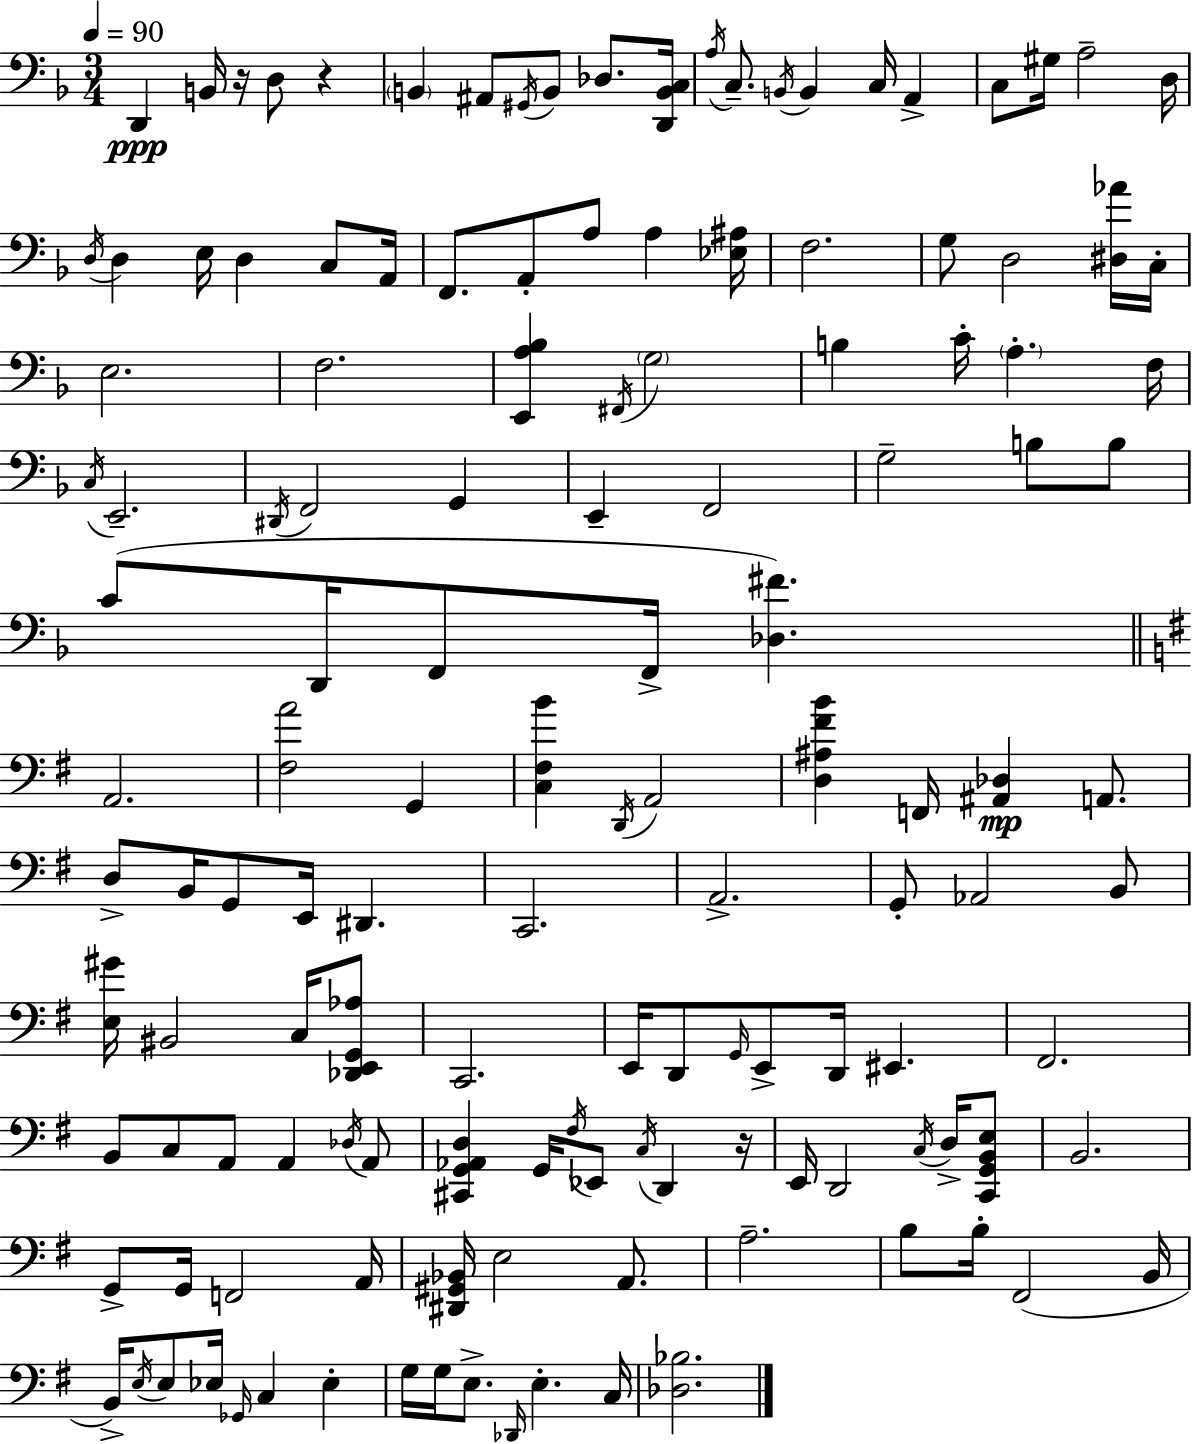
{
  \clef bass
  \numericTimeSignature
  \time 3/4
  \key f \major
  \tempo 4 = 90
  d,4\ppp b,16 r16 d8 r4 | \parenthesize b,4 ais,8 \acciaccatura { gis,16 } b,8 des8. <d, b, c>16 | \acciaccatura { a16 } c8.-- \acciaccatura { b,16 } b,4 c16 a,4-> | c8 gis16 a2-- d16 | \break \acciaccatura { d16 } d4 e16 d4 c8 a,16 | f,8. a,8-. a8 a4 <ees ais>16 | f2. | g8 d2 <dis aes'>16 c16-. | \break e2. | f2. | <e, a bes>4 \acciaccatura { fis,16 } \parenthesize g2 | b4 c'16-. \parenthesize a4.-. f16 | \break \acciaccatura { c16 } e,2.-- | \acciaccatura { dis,16 } f,2 g,4 | e,4-- f,2 | g2-- b8 b8 | \break c'8( d,16 f,8 f,16-> <des fis'>4.) | \bar "||" \break \key e \minor a,2. | <fis a'>2 g,4 | <c fis b'>4 \acciaccatura { d,16 } a,2 | <d ais fis' b'>4 f,16 <ais, des>4\mp a,8. | \break d8-> b,16 g,8 e,16 dis,4. | c,2. | a,2.-> | g,8-. aes,2 b,8 | \break <e gis'>16 bis,2 c16 <des, e, g, aes>8 | c,2. | e,16 d,8 \grace { g,16 } e,8-> d,16 eis,4. | fis,2. | \break b,8 c8 a,8 a,4 \acciaccatura { des16 } a,8 | <cis, g, aes, d>4 g,16 \acciaccatura { fis16 } ees,8 \acciaccatura { c16 } d,4 r16 | e,16 d,2 \acciaccatura { c16 } d16-> <c, g, b, e>8 | b,2. | \break g,8-> g,16 f,2 a,16 | <dis, gis, bes,>16 e2 a,8. | a2.-- | b8 b16-. fis,2( b,16 | \break b,16->) \acciaccatura { e16 } e8 ees16 \grace { ges,16 } c4 ees4-. | g16 g16 e8.-> \grace { des,16 } e4.-. c16 | <des bes>2. | \bar "|."
}